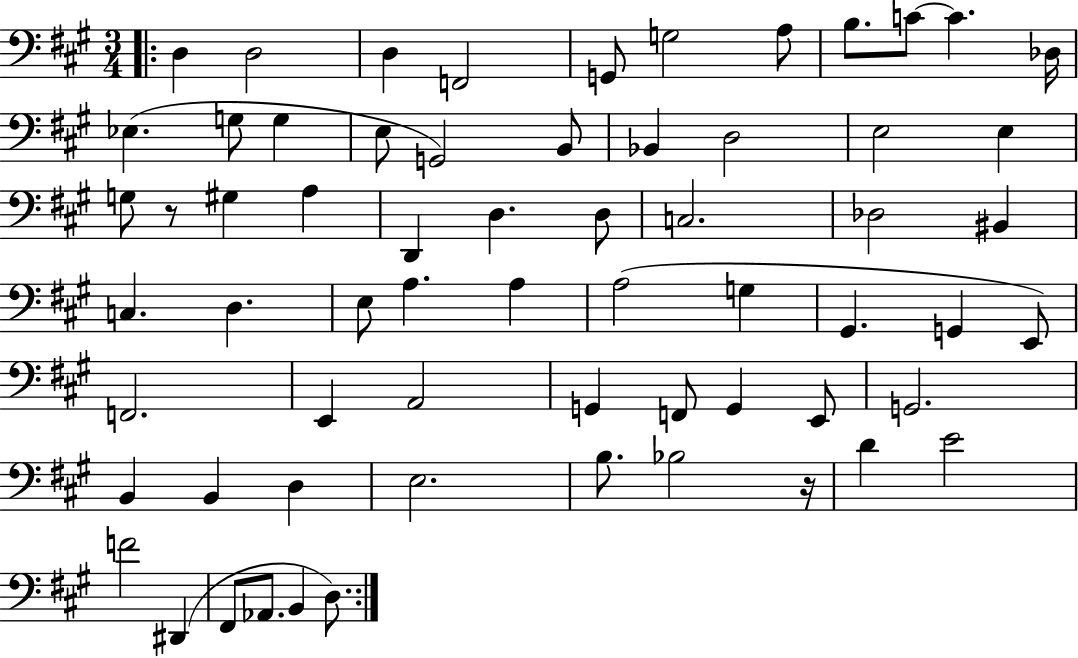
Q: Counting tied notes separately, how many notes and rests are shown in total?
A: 64